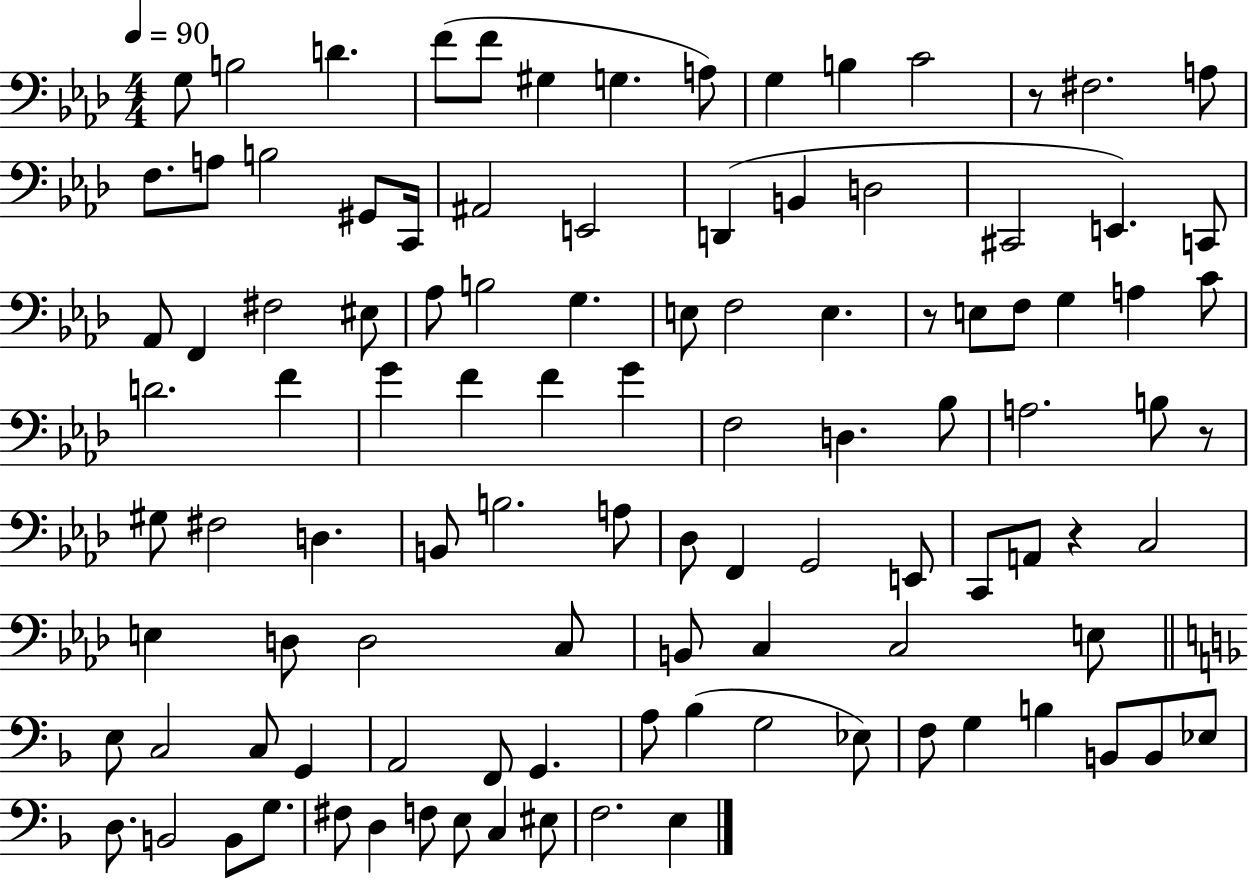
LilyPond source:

{
  \clef bass
  \numericTimeSignature
  \time 4/4
  \key aes \major
  \tempo 4 = 90
  g8 b2 d'4. | f'8( f'8 gis4 g4. a8) | g4 b4 c'2 | r8 fis2. a8 | \break f8. a8 b2 gis,8 c,16 | ais,2 e,2 | d,4( b,4 d2 | cis,2 e,4.) c,8 | \break aes,8 f,4 fis2 eis8 | aes8 b2 g4. | e8 f2 e4. | r8 e8 f8 g4 a4 c'8 | \break d'2. f'4 | g'4 f'4 f'4 g'4 | f2 d4. bes8 | a2. b8 r8 | \break gis8 fis2 d4. | b,8 b2. a8 | des8 f,4 g,2 e,8 | c,8 a,8 r4 c2 | \break e4 d8 d2 c8 | b,8 c4 c2 e8 | \bar "||" \break \key f \major e8 c2 c8 g,4 | a,2 f,8 g,4. | a8 bes4( g2 ees8) | f8 g4 b4 b,8 b,8 ees8 | \break d8. b,2 b,8 g8. | fis8 d4 f8 e8 c4 eis8 | f2. e4 | \bar "|."
}